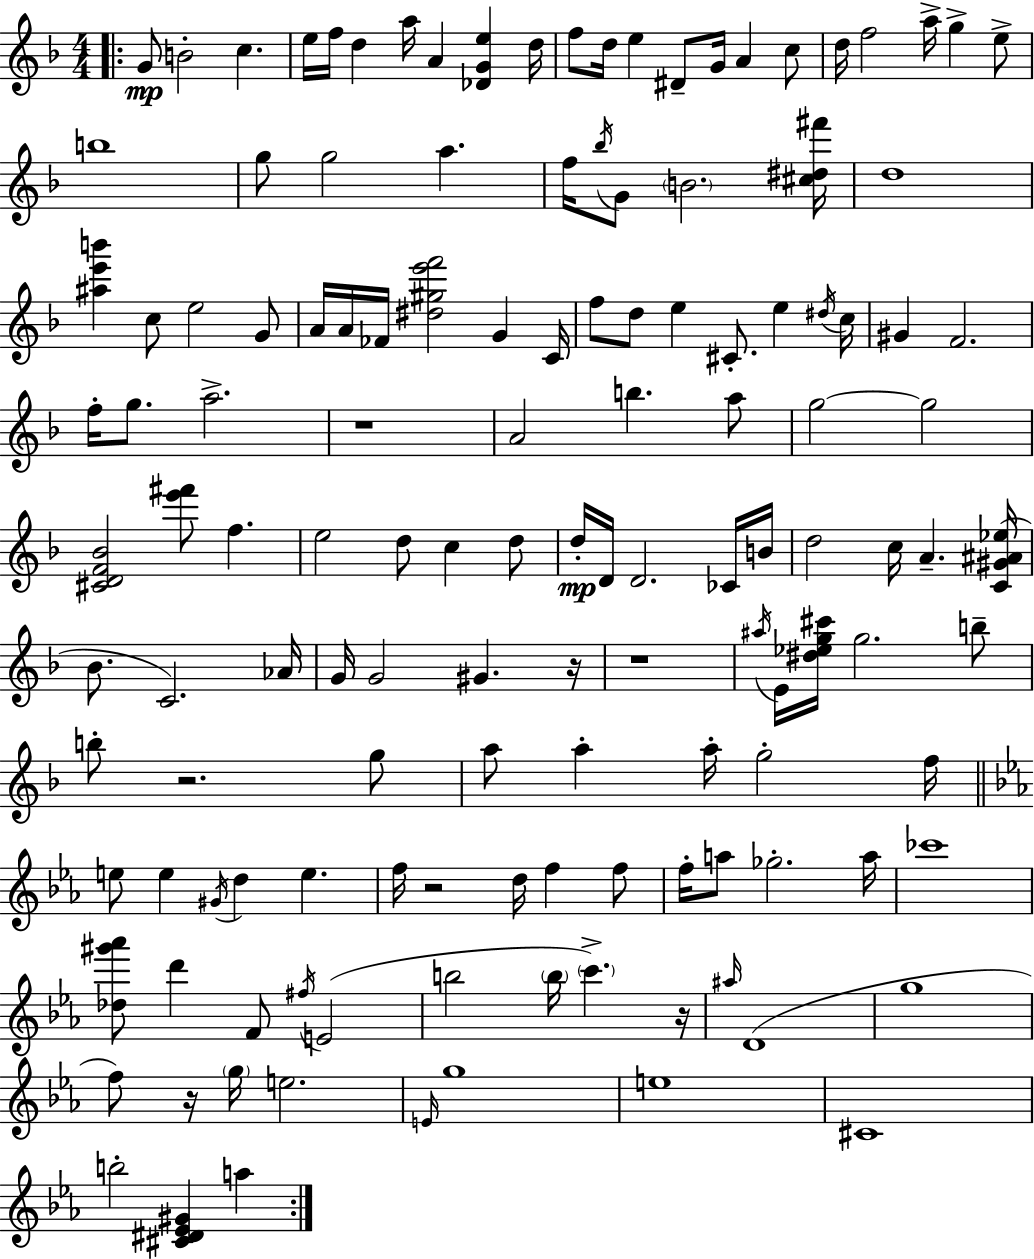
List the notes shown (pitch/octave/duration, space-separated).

G4/e B4/h C5/q. E5/s F5/s D5/q A5/s A4/q [Db4,G4,E5]/q D5/s F5/e D5/s E5/q D#4/e G4/s A4/q C5/e D5/s F5/h A5/s G5/q E5/e B5/w G5/e G5/h A5/q. F5/s {Bb5/s} G4/e B4/h. [C#5,D#5,F#6]/s D5/w [A#5,E6,B6]/q C5/e E5/h G4/e A4/s A4/s Fb4/s [D#5,G#5,E6,F6]/h G4/q C4/s F5/e D5/e E5/q C#4/e. E5/q {D#5/s} C5/s G#4/q F4/h. F5/s G5/e. A5/h. R/w A4/h B5/q. A5/e G5/h G5/h [C#4,D4,F4,Bb4]/h [E6,F#6]/e F5/q. E5/h D5/e C5/q D5/e D5/s D4/s D4/h. Cb4/s B4/s D5/h C5/s A4/q. [C4,G#4,A#4,Eb5]/s Bb4/e. C4/h. Ab4/s G4/s G4/h G#4/q. R/s R/w {A#5/s} E4/s [D#5,Eb5,G5,C#6]/s G5/h. B5/e B5/e R/h. G5/e A5/e A5/q A5/s G5/h F5/s E5/e E5/q {G#4/s} D5/q E5/q. F5/s R/h D5/s F5/q F5/e F5/s A5/e Gb5/h. A5/s Cb6/w [Db5,G#6,Ab6]/e D6/q F4/e {F#5/s} E4/h B5/h B5/s C6/q. R/s {A#5/s} D4/w G5/w F5/e R/s G5/s E5/h. {E4/s} G5/w E5/w C#4/w B5/h [C#4,D#4,Eb4,G#4]/q A5/q